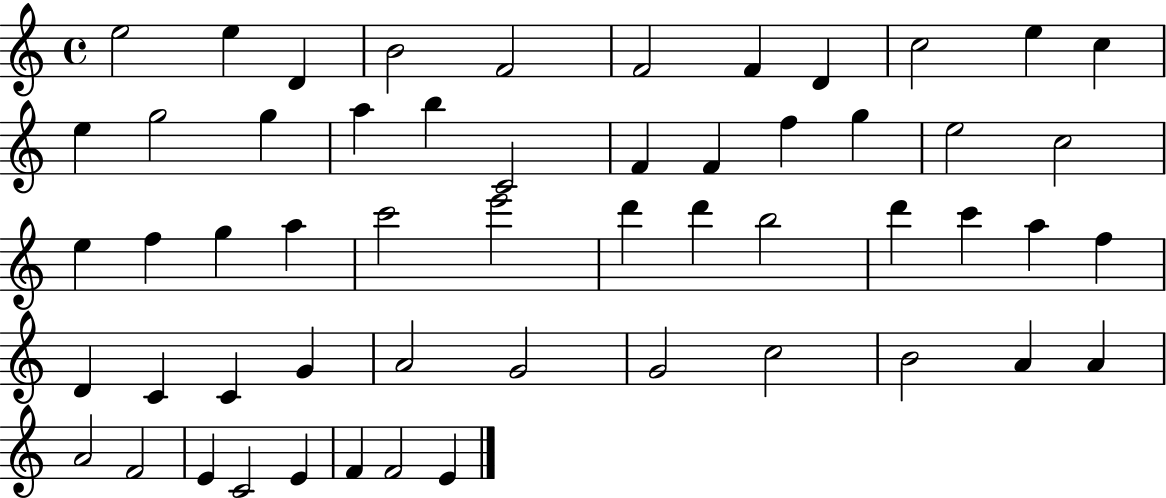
X:1
T:
M:C
L:1/8
K:C
e4 e2 D2 | B4 F4 | F4 F2 D2 | c4 e2 c2 |
e2 g4 g2 | a2 b2 C4 | F2 F2 f2 g2 | e4 c4 |
e2 f2 g2 a2 | c'4 e'4 | d'2 d'2 b4 | d'2 c'2 a2 f2 |
D2 C2 C2 G2 | A4 G4 | G4 c4 | B4 A2 A2 |
A4 F4 | E2 C4 E2 | F2 F4 E2 |]